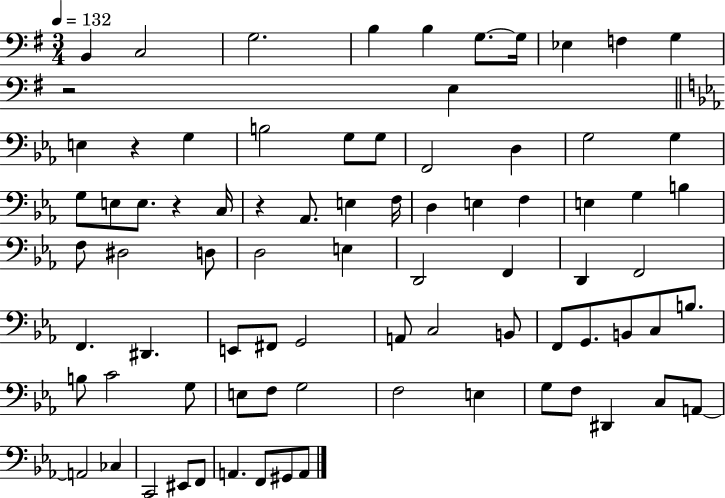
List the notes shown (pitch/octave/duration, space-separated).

B2/q C3/h G3/h. B3/q B3/q G3/e. G3/s Eb3/q F3/q G3/q R/h E3/q E3/q R/q G3/q B3/h G3/e G3/e F2/h D3/q G3/h G3/q G3/e E3/e E3/e. R/q C3/s R/q Ab2/e. E3/q F3/s D3/q E3/q F3/q E3/q G3/q B3/q F3/e D#3/h D3/e D3/h E3/q D2/h F2/q D2/q F2/h F2/q. D#2/q. E2/e F#2/e G2/h A2/e C3/h B2/e F2/e G2/e. B2/e C3/e B3/e. B3/e C4/h G3/e E3/e F3/e G3/h F3/h E3/q G3/e F3/e D#2/q C3/e A2/e A2/h Cb3/q C2/h E#2/e F2/e A2/q. F2/e G#2/e A2/e